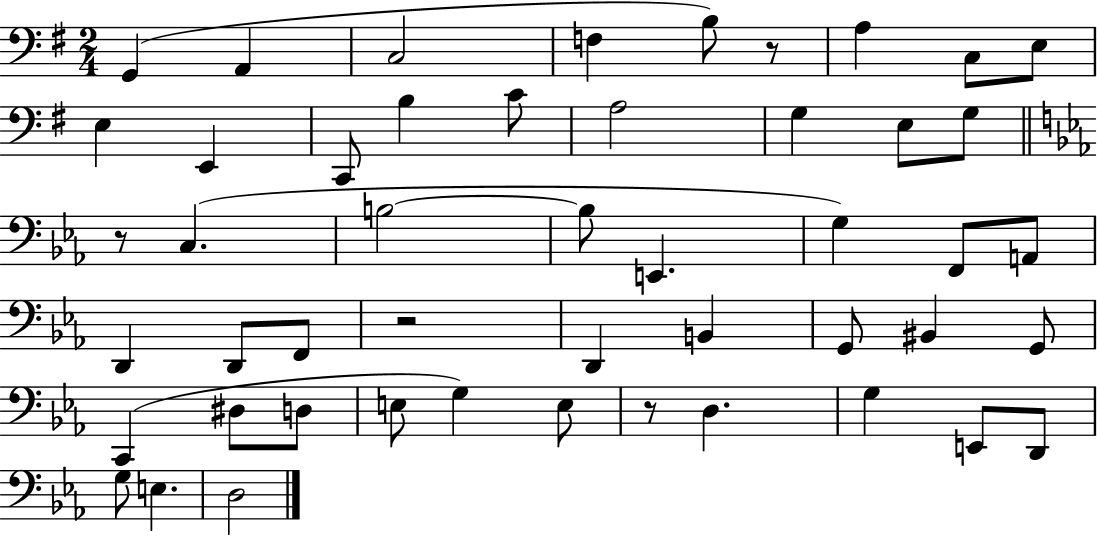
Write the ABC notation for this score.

X:1
T:
M:2/4
L:1/8
K:G clef=bass
(G,,2 A,,2 | C,4 | =F,2 B,) z | A,2 C, E, |
E,2 E,,2 | C,, B,2 C | A,4 | G,2 E, G, ||
K:Eb clef=bass
z (C,3 | =B,4- | =B, =E,,3 | G,2) F,, =A,, |
D,,2 D,, F,, | z4 | D,,2 =B,,2 | G,, ^B,,2 G,, |
(C,,2 ^D, =D, | =E, G,2) =E, | z D,3 | G,2 =E,, D,, |
G, =E,3 | D,4 |]